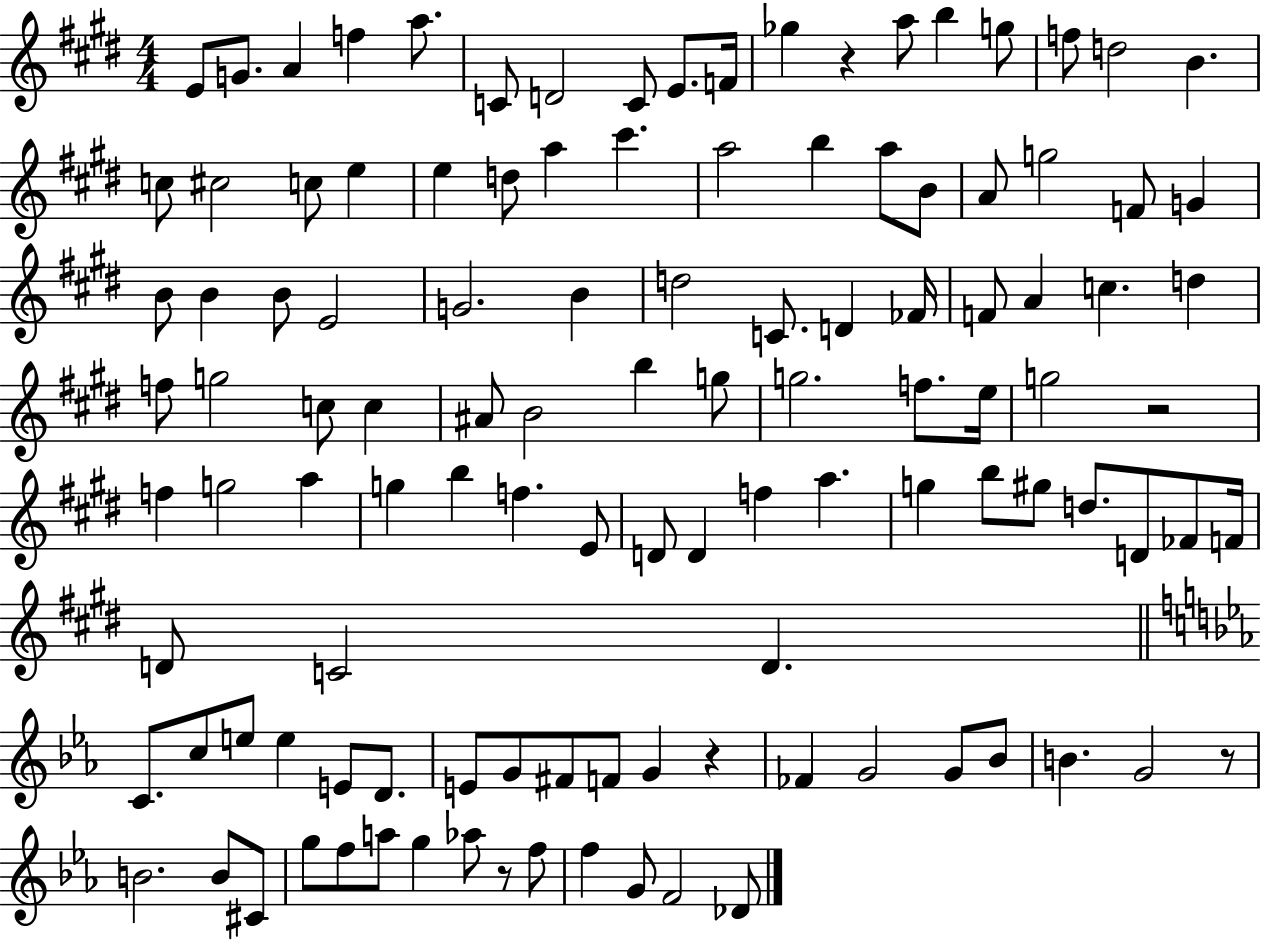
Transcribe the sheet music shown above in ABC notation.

X:1
T:
M:4/4
L:1/8
K:E
E =G3/2 A2 =f2 a3/2 | =C =D4 =C E3/2 =F/2 | _g2 z2 a b2 =g | =f =d4 B3 |
=c ^c4 =c e2 | e2 =d a2 c'3 | a4 b2 a B | A =g4 =F =G2 |
B B2 B E4 | =G6 B2 | =d4 =C3/2 =D2 _F/2 | =F A2 =c3 =d2 |
=f =g4 =c =c2 | ^A B4 b2 =g | =g6 =f3/2 e/2 | =g4 z4 |
=f2 =g4 a2 | =g2 b2 =f3 E | =D =D2 =f2 a3 | =g2 b ^g =d3/2 =D _F =F/2 |
=D =C4 =D3 ||
K:Eb
C3/2 c =e =e2 =E D3/2 | =E G ^F =F G2 z2 | _F2 G4 G B | =B3 G4 z |
=B6 =B ^C | g f =a g2 _a z f | f2 G F4 _D |]